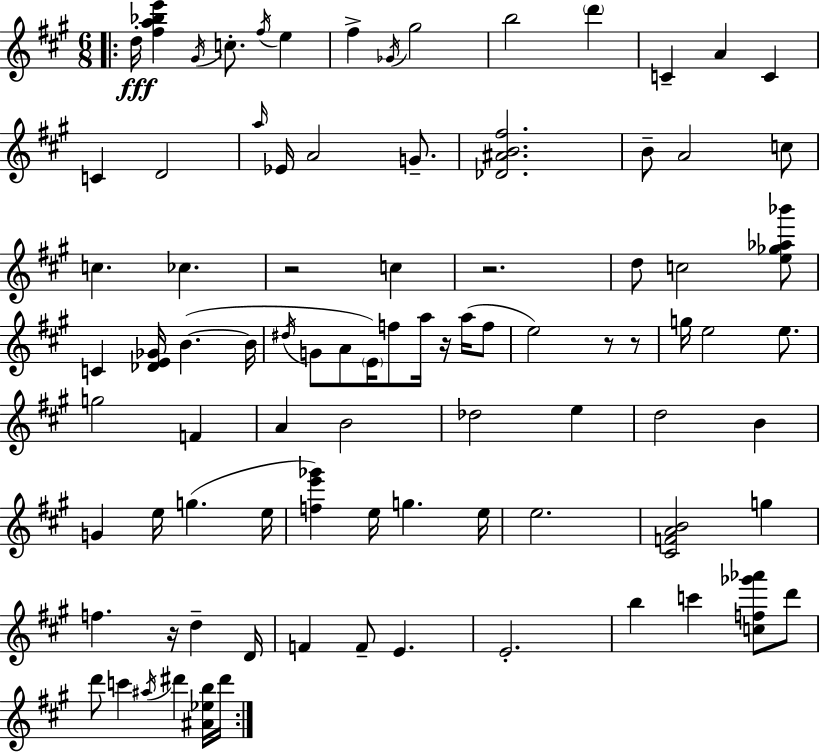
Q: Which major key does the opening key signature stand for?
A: A major